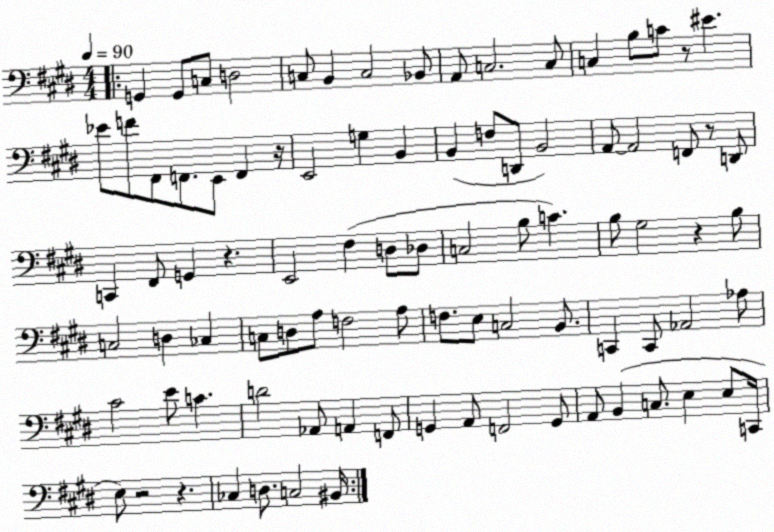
X:1
T:
M:4/4
L:1/8
Q:1/4=90
K:E clef=bass
|: =G,,2 =G,, =C, =D,4 | =C, B,,2 =C,4 _B,, | A,, =C,6 =C, | =C,2 B, =C z ^E3 |
_E =F ^F,, =F,,3/2 =E,, =F,,2 z/2 | E,,4 =G,2 B,,2 | (B,,2 =F, =D,, B,,4) | A,,- A,,4 =F,, z =D,, |
=C,,2 F,, =G,,2 z3 | E,,4 (F,2 =D, _D, | =C,4 B, =C3) | B, G,4 z2 B, |
=C,4 =D,2 _C,2 | =C, =D, A, =F,4 A, | =F,3/2 E, =C,4 B,,3/2 | =C,,2 =C,, _A,,4 _A, |
C4 E =C3 | =D4 _A,, =A,,2 =F,, | =G,,2 A,, =F,,4 =G,, | A,, (B,,2 =C,3/2 E,2 E, =C,,/2 |
E,) z4 z3 | _C,2 =D,3/2 =C,4 ^B,,/2 :|